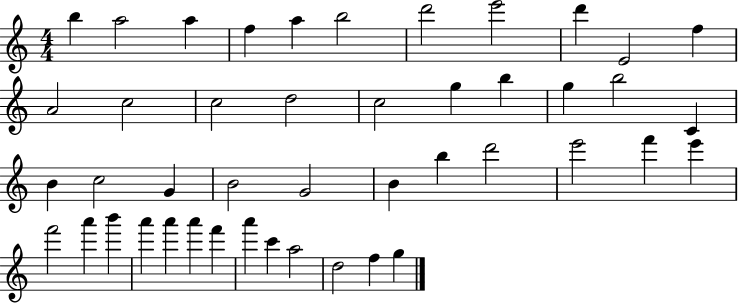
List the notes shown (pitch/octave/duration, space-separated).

B5/q A5/h A5/q F5/q A5/q B5/h D6/h E6/h D6/q E4/h F5/q A4/h C5/h C5/h D5/h C5/h G5/q B5/q G5/q B5/h C4/q B4/q C5/h G4/q B4/h G4/h B4/q B5/q D6/h E6/h F6/q E6/q F6/h A6/q B6/q A6/q A6/q A6/q F6/q A6/q C6/q A5/h D5/h F5/q G5/q